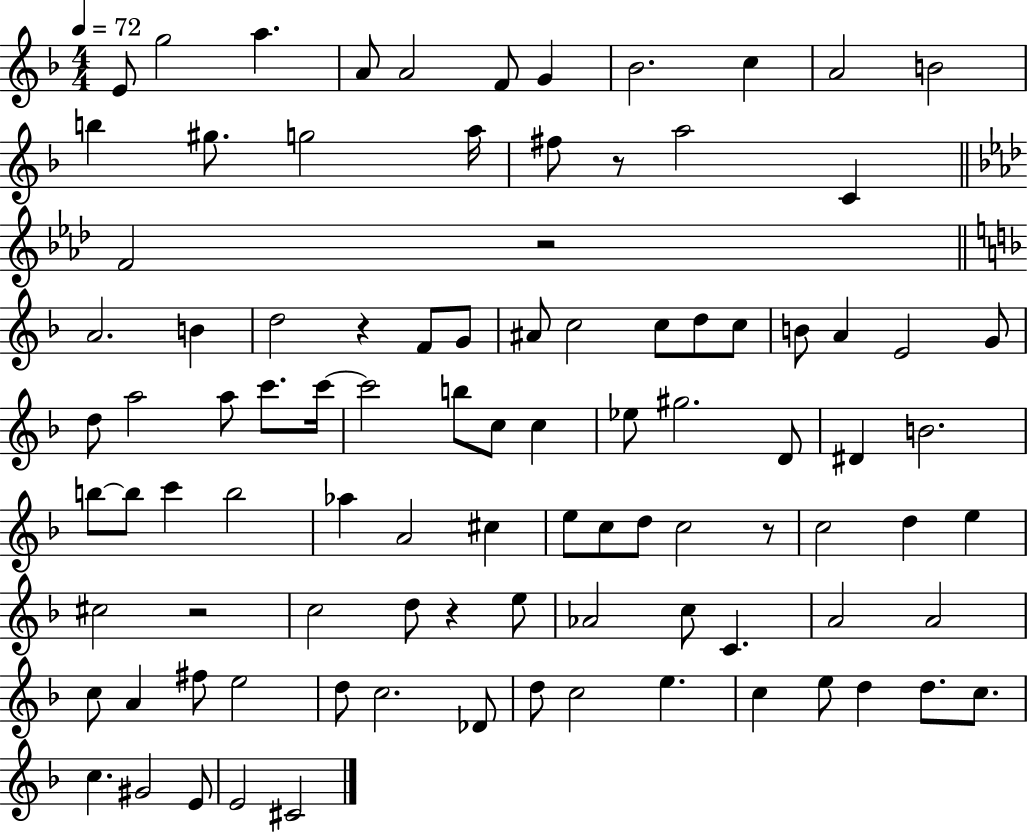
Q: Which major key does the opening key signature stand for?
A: F major